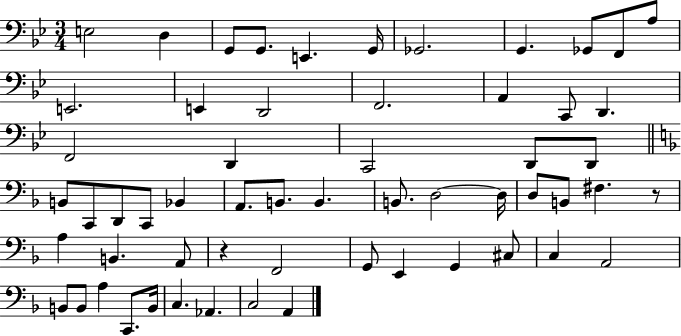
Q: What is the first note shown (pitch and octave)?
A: E3